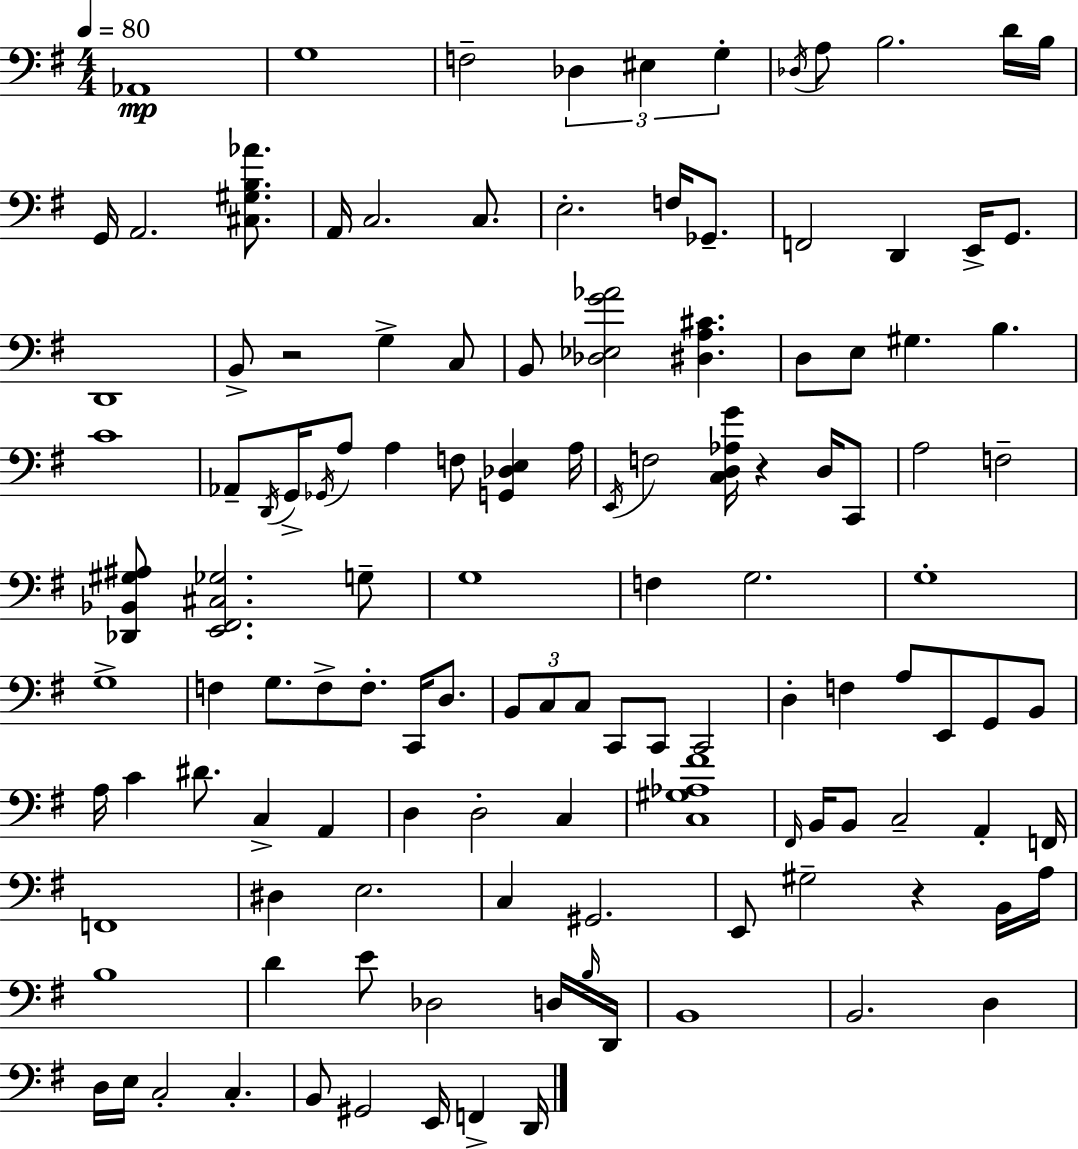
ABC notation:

X:1
T:
M:4/4
L:1/8
Q:1/4=80
K:Em clef=bass
!mp!_A,,8 | G,8 | !tenuto!=F,4 (3_D,2 ^E,2 .G,2 | {/_D,/2} A, B,6 =D/2 B,/2 |
G,,/2 A,,6 [^C,^G,B,_A]3/2 | A,,/2 C,6 C,3/2 | .E,6 =F,/2 !tenuto!_G,,3/2 | =F,,4 D,,2 !accent!E,,/2 G,,3/2 |
D,,8 | !accent!B,, z4 !accent!G,2 C, | B,, [_D,_E,G_A]4 [^D,=A,^C]3 | D, E, ^G,3 B,3 |
C8 | !tenuto!_A,, {/D,,/2} !accent!G,,/2 {/_G,,/2} =A, =A,2 =F, [=G,,_D,E,]2 =A,/2 | {/E,,/2} =F,4 [C,D,_A,G]/2 z2 D,/2 C,, | A,4 !tenuto!=F,4 |
[_D,,_B,,^G,^A,] [E,,F,,^C,_G,]6 !tenuto!=G, | G,8 | =F,2 G,6 | .G,8 |
!accent!G,8 | =F,2 G,3/2 !accent!=F, .=F,3/2 C,,/2 D,3/2 | (3B,, C, C, C,, C,, C,,4 | .D,2 =F,2 A, E,, G,, B,, |
A,/2 C2 ^D3/2 !accent!C,2 A,,2 | D,2 .D,4 C,2 | [C,^G,_A,F]8 | {F,,/2} B,,/2 B,, !tenuto!C,4 .A,,2 =F,,/2 |
=F,,8 | ^D,2 E,6 | C,2 ^G,,6 | E,, !tenuto!^G,4 z2 B,,/2 A,/2 |
B,8 | D2 E _D,4 =D,/2 {B,/2} =D,,/2 | B,,8 | B,,6 D,2 |
D,/2 E,/2 .C,4 .C,3 | B,, ^G,,4 E,,/2 !accent!=F,,2 D,,/2 |]